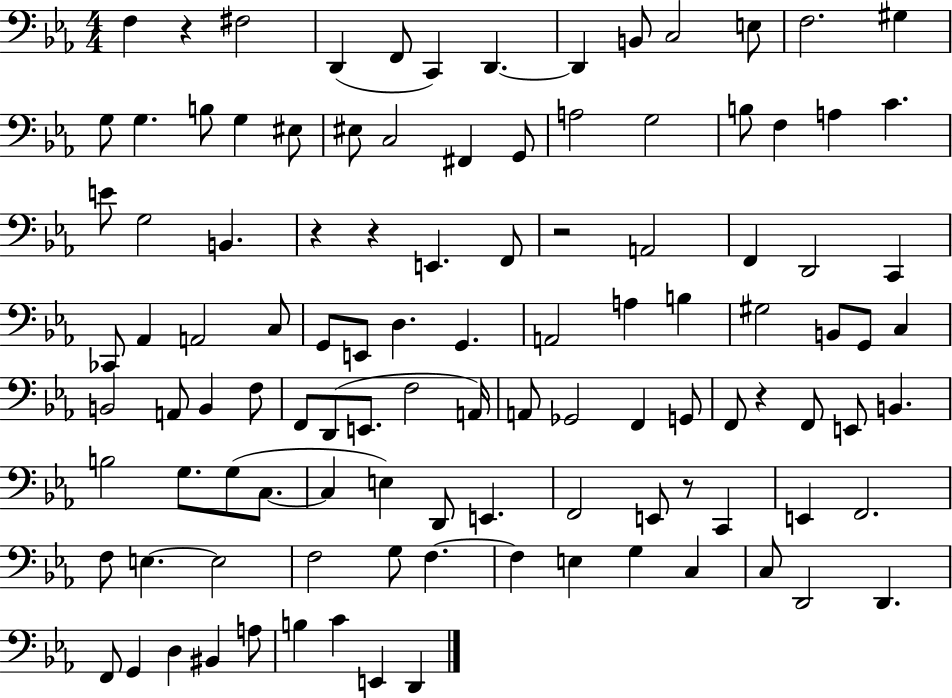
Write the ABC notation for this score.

X:1
T:
M:4/4
L:1/8
K:Eb clef=bass
F,2 z2 ^F,4 | (D,,2 F,, C,,2) D,,3- | D,,2 =B,, C,4 =E, | F,6 ^G,2 |
G, G,3 =B, G,2 ^E, | ^E, C,4 ^F,,2 G,, | =A,4 G,4 | =B, F,2 =A,2 C3 |
=E G,4 =B,,3 | z2 z2 =E,,3 F,, | z4 =A,,4 | F,,2 D,,4 C,,2 |
_C,, A,,2 =A,,4 =C, | G,, =E,, D,3 G,,3 | =A,,4 =A,2 =B,2 | ^G,4 =B,, =G,, C,2 |
=B,,4 =A,, =B,,2 F, | F,, (D,, =E,,3/2 F,4 =A,,/2) | =A,, _G,,4 F,,2 =G,, | F,, z2 F,, =E,, =B,,3 |
=B,4 G,3/2 (G, C,3/2- | C,2 =E,2) D,, =E,,3 | F,,4 =E,, z C,,2 | =E,,2 F,,6 |
F, =E,3- =E,4 | F,4 G, F,3- | F,2 =E,2 G,2 C,2 | C, D,,4 D,,3 |
F,, G,,2 D,2 ^B,,2 =A, | =B,2 C2 =E,,2 D,,2 |]